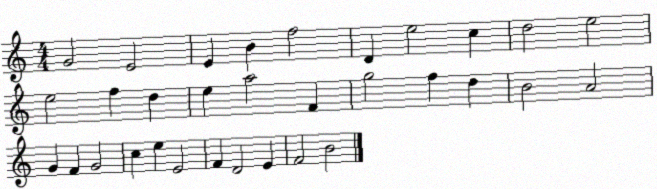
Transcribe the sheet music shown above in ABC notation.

X:1
T:
M:4/4
L:1/8
K:C
G4 E4 | E2 B2 f4 | D2 e4 c2 | d4 e4 |
e4 f2 d2 | e2 a4 F2 | g4 f2 d2 | B4 A4 |
G2 F2 G4 | c2 e2 E4 | F2 D4 E2 | F4 B4 |]